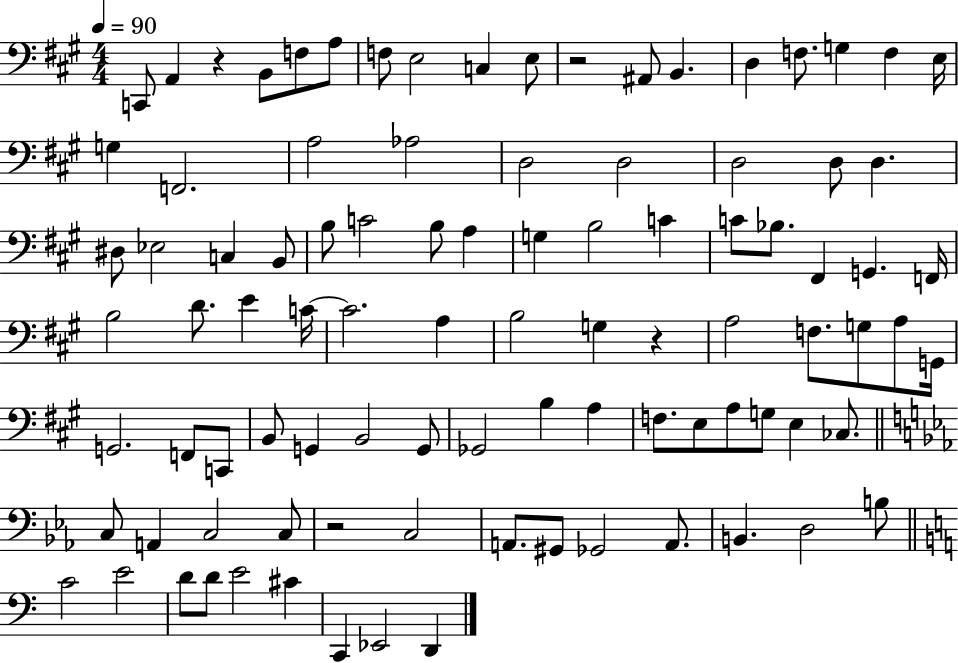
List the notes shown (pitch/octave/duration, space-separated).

C2/e A2/q R/q B2/e F3/e A3/e F3/e E3/h C3/q E3/e R/h A#2/e B2/q. D3/q F3/e. G3/q F3/q E3/s G3/q F2/h. A3/h Ab3/h D3/h D3/h D3/h D3/e D3/q. D#3/e Eb3/h C3/q B2/e B3/e C4/h B3/e A3/q G3/q B3/h C4/q C4/e Bb3/e. F#2/q G2/q. F2/s B3/h D4/e. E4/q C4/s C4/h. A3/q B3/h G3/q R/q A3/h F3/e. G3/e A3/e G2/s G2/h. F2/e C2/e B2/e G2/q B2/h G2/e Gb2/h B3/q A3/q F3/e. E3/e A3/e G3/e E3/q Cb3/e. C3/e A2/q C3/h C3/e R/h C3/h A2/e. G#2/e Gb2/h A2/e. B2/q. D3/h B3/e C4/h E4/h D4/e D4/e E4/h C#4/q C2/q Eb2/h D2/q